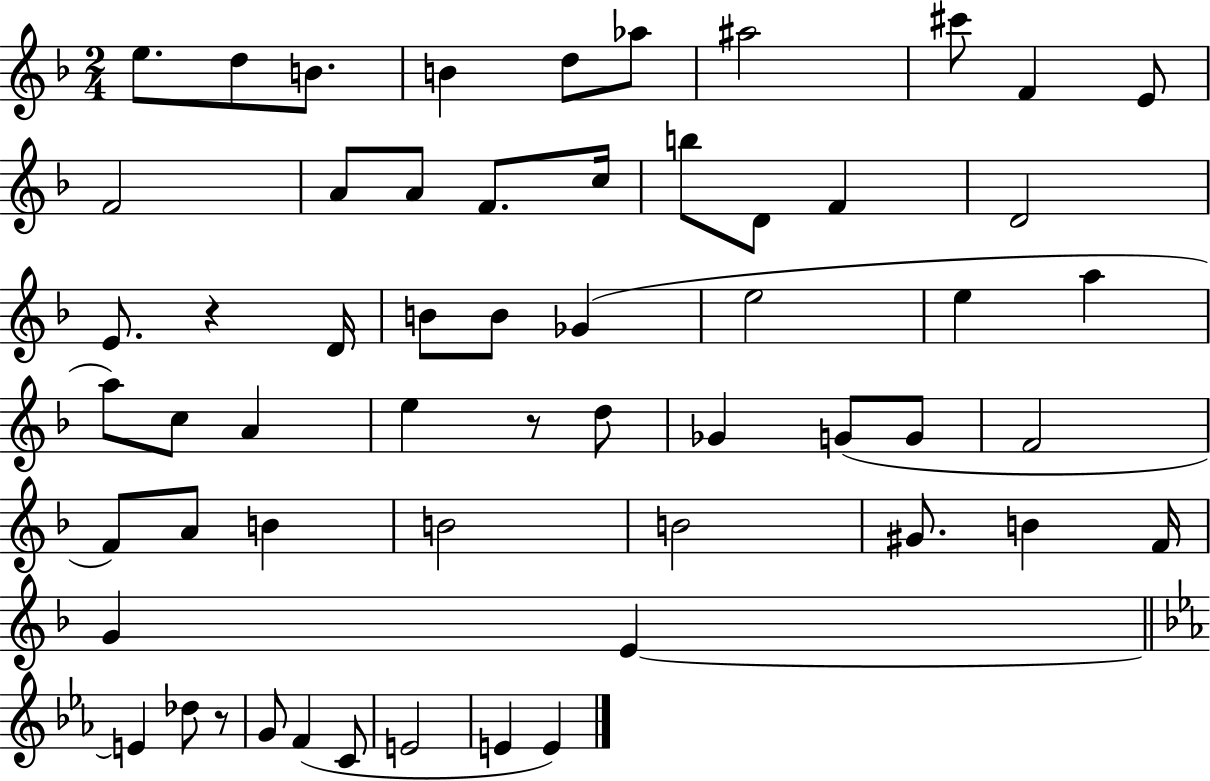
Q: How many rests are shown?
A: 3